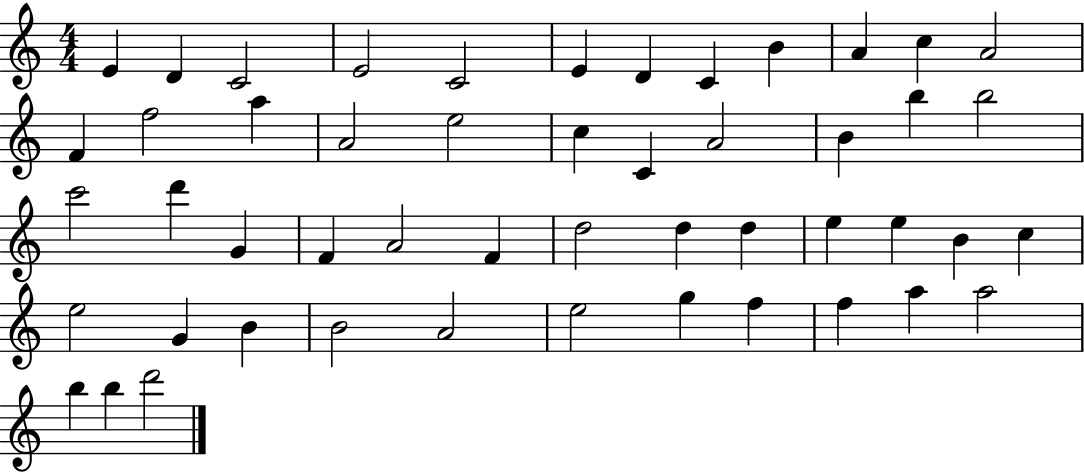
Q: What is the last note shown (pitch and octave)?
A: D6